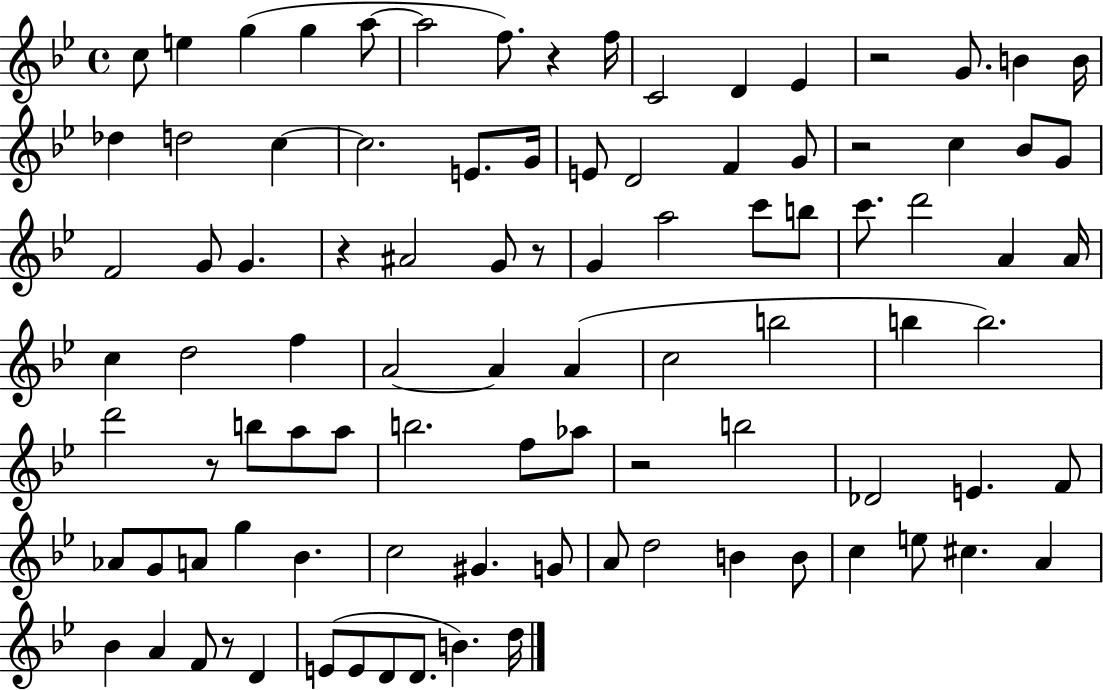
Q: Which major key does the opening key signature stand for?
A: Bb major